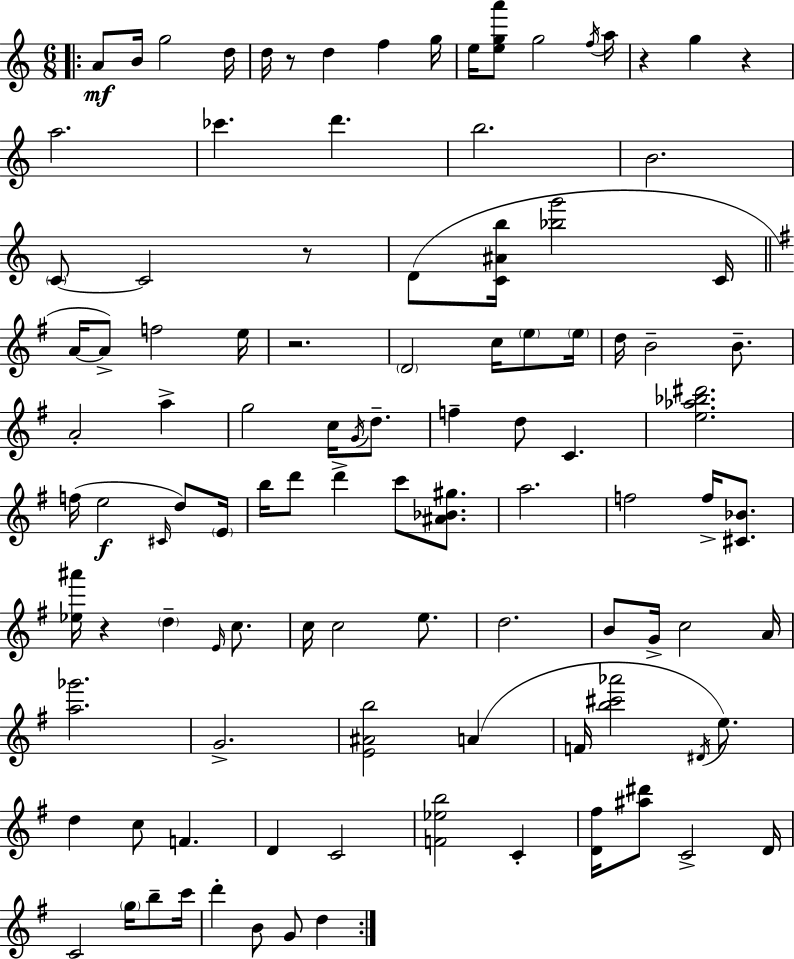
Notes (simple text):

A4/e B4/s G5/h D5/s D5/s R/e D5/q F5/q G5/s E5/s [E5,G5,A6]/e G5/h {F5/s} A5/s R/q G5/q R/q A5/h. Cb6/q. D6/q. B5/h. B4/h. C4/e C4/h R/e D4/e [C4,A#4,B5]/s [Bb5,G6]/h C4/s A4/s A4/e F5/h E5/s R/h. D4/h C5/s E5/e E5/s D5/s B4/h B4/e. A4/h A5/q G5/h C5/s {G4/s} D5/e. F5/q D5/e C4/q. [E5,Ab5,Bb5,D#6]/h. F5/s E5/h {C#4/s} D5/e E4/s B5/s D6/e D6/q C6/e [A#4,Bb4,G#5]/e. A5/h. F5/h F5/s [C#4,Bb4]/e. [Eb5,A#6]/s R/q D5/q {E4/s} C5/e. C5/s C5/h E5/e. D5/h. B4/e G4/s C5/h A4/s [A5,Gb6]/h. G4/h. [E4,A#4,B5]/h A4/q F4/s [B5,C#6,Ab6]/h {D#4/s} E5/e. D5/q C5/e F4/q. D4/q C4/h [F4,Eb5,B5]/h C4/q [D4,F#5]/s [A#5,D#6]/e C4/h D4/s C4/h G5/s B5/e C6/s D6/q B4/e G4/e D5/q